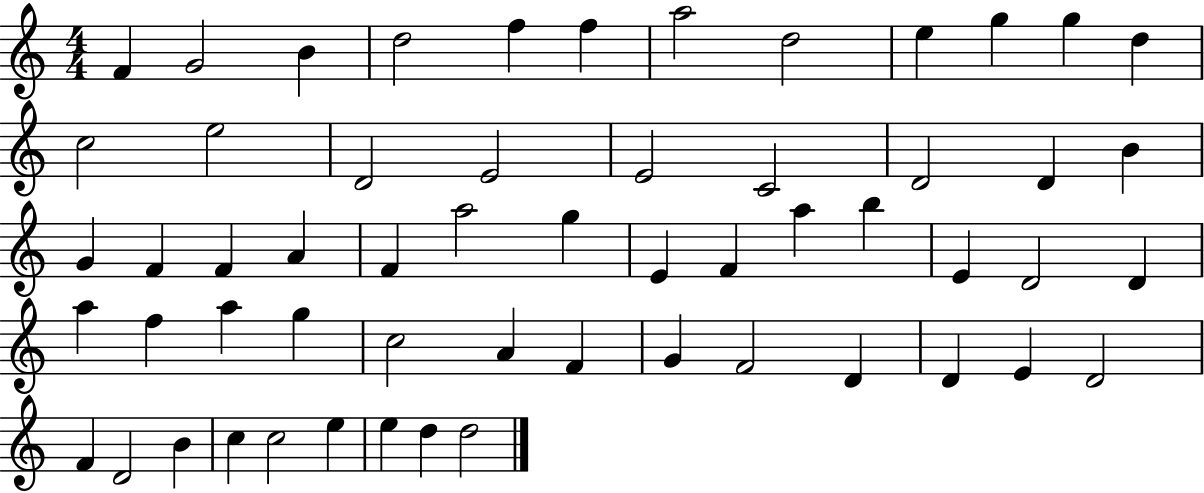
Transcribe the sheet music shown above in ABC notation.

X:1
T:
M:4/4
L:1/8
K:C
F2 G4 B2 | d4 f2 f2 | a4 d4 | e2 g2 g2 d2 |
c4 e4 | D4 E4 | E4 C4 | D4 D2 B2 |
G2 F2 F2 A2 | F2 a4 g2 | E2 F2 a2 b2 | E2 D4 D2 |
a2 f2 a2 g2 | c4 A2 F2 | G2 F4 D2 | D2 E2 D4 |
F2 D4 B2 | c2 c4 e2 | e2 d2 d4 |]